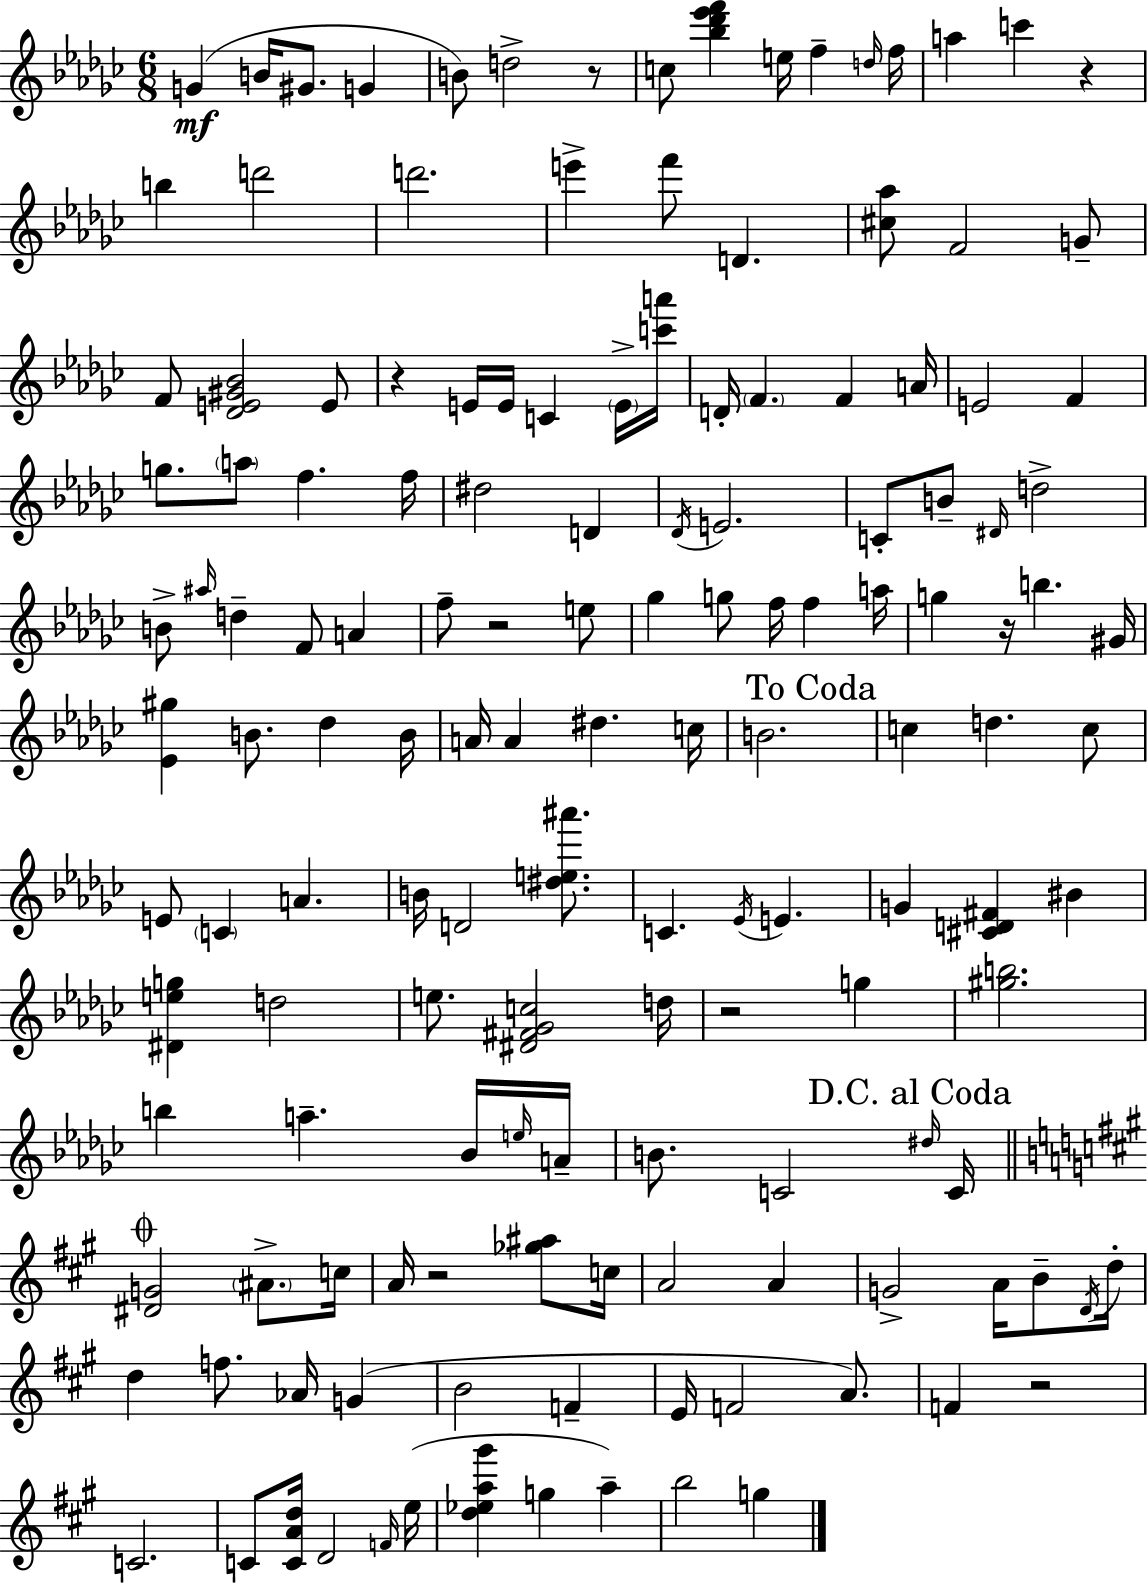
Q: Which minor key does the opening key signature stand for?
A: Eb minor